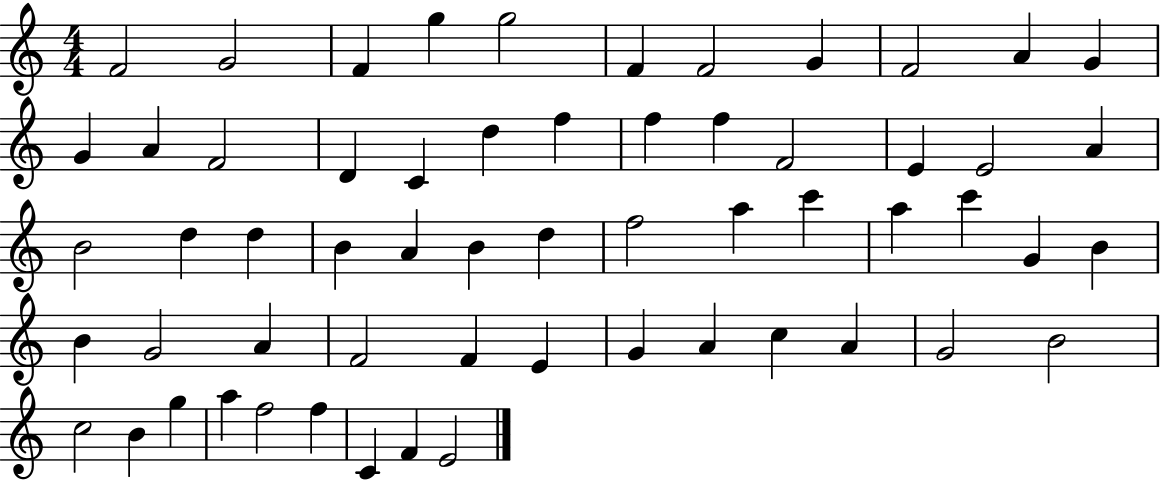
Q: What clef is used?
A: treble